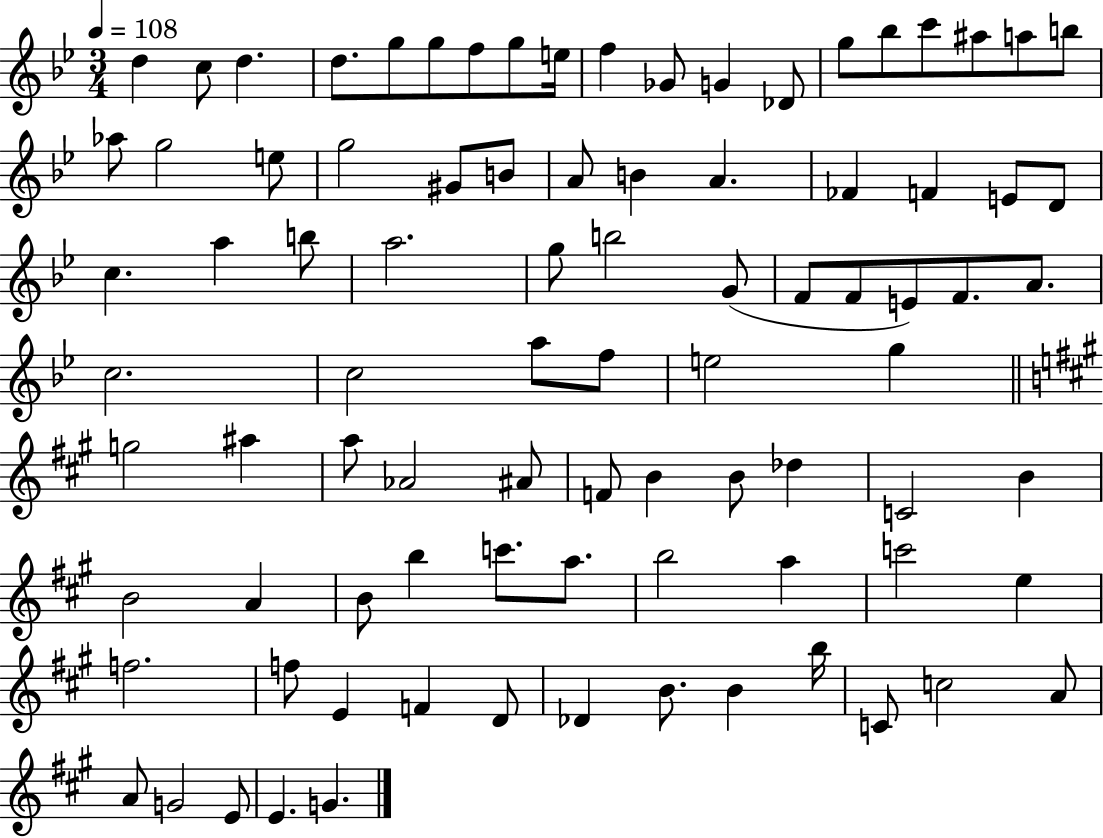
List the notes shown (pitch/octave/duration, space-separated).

D5/q C5/e D5/q. D5/e. G5/e G5/e F5/e G5/e E5/s F5/q Gb4/e G4/q Db4/e G5/e Bb5/e C6/e A#5/e A5/e B5/e Ab5/e G5/h E5/e G5/h G#4/e B4/e A4/e B4/q A4/q. Fb4/q F4/q E4/e D4/e C5/q. A5/q B5/e A5/h. G5/e B5/h G4/e F4/e F4/e E4/e F4/e. A4/e. C5/h. C5/h A5/e F5/e E5/h G5/q G5/h A#5/q A5/e Ab4/h A#4/e F4/e B4/q B4/e Db5/q C4/h B4/q B4/h A4/q B4/e B5/q C6/e. A5/e. B5/h A5/q C6/h E5/q F5/h. F5/e E4/q F4/q D4/e Db4/q B4/e. B4/q B5/s C4/e C5/h A4/e A4/e G4/h E4/e E4/q. G4/q.